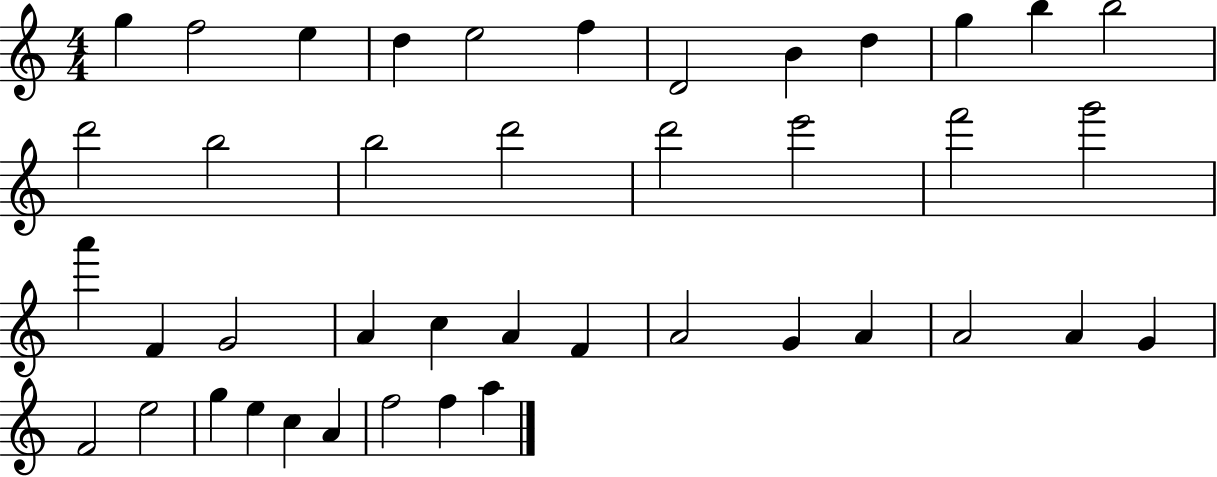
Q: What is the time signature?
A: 4/4